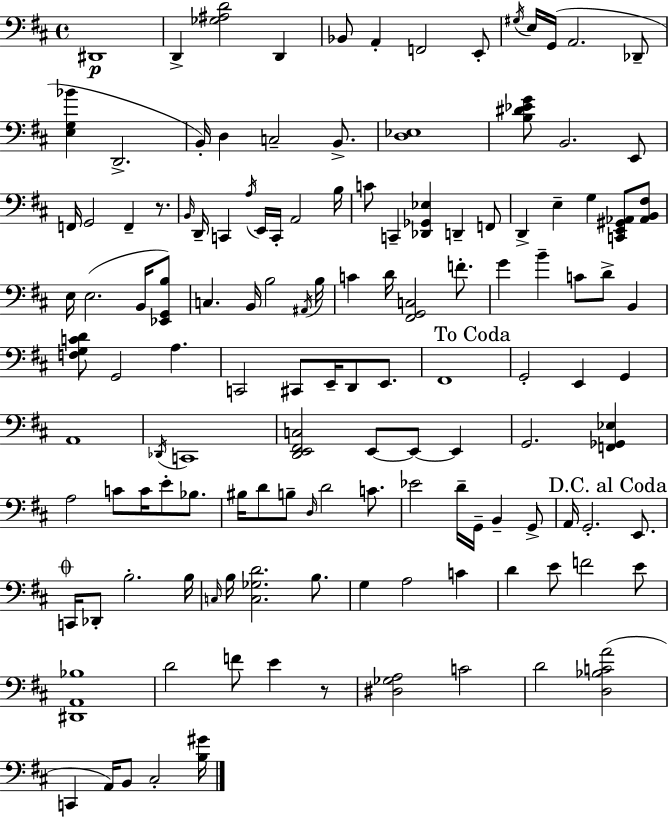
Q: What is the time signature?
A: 4/4